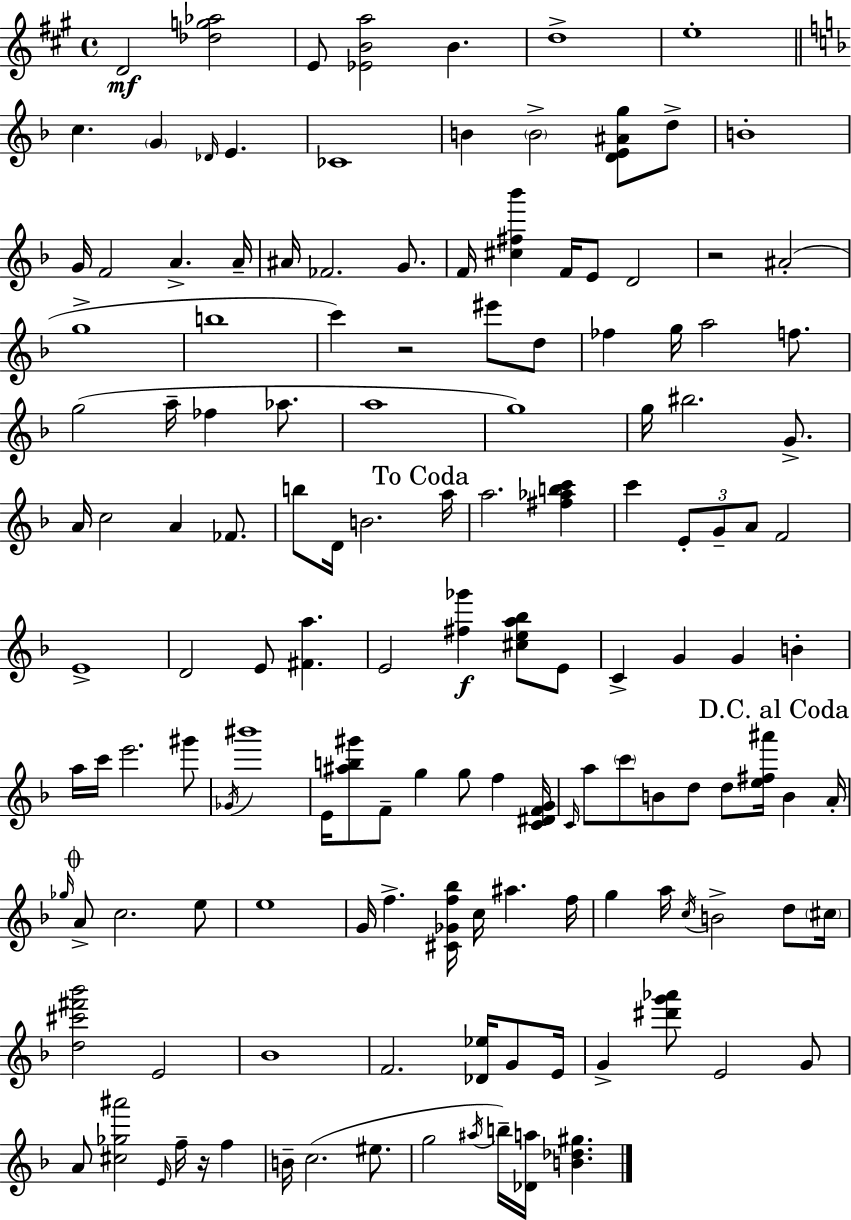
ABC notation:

X:1
T:
M:C
L:1/8
K:A
!mf!D4 [_d=g_a]4 | E [_EBa]4 B3 | !accent!d8 | .e8 ||
K:Dm
c3 G2 {_D/2} E3 | _C8 | =B2 !accent!=B4 [DE^Ag] !accent!d | .=B8 |
G/2 F4 !accent!A3 !tenuto!A/2 | ^A/2 _F6 G3/2 | F/2 [^c^fb']2 =F/2 E D4 | z4 (.^A4 |
!accent!g8 | =b8 | c'2) z4 ^e' d | _f2 g/2 a4 =f3/2 |
(g4 !tenuto!a/2 _f2 _a3/2 | a8 | g8) | g/2 ^b6 !accent!G3/2 |
A/2 c4 A2 _F3/2 | =b D/2 =B6 a/2 "^To Coda"| a6 [^f_a=bc']2 | c'2 (3.E !tenuto!G A F4 |
!accent!E8 | D4 E [^Fa]3 | E4 !f![^f_g']2 [^ceab] E | !accent!C2 G2 G2 .=B2 |
a/2 c'/2 e'6 ^g' | {/_G/2} ^b'8 | E/2 [^a=b^g'] !tenuto!F =g2 =g f2 [C^DF=G]/2 | {C/2} a c' =B d d [e^f^a']/2 =B2 .=A/2 "^D.C. al Coda"|
{_g/2} !coda!!accent!A c6 e | e8 | G/2 !accent!f3 [^C_Gfb]/2 =c/2 ^a3 f/2 | g2 a/2 {/c/2} !accent!=B4 d ^c/2 |
[d^c'^f'b']4 E4 | B8 | F6 [_D_e]/2 G =E/2 | !accent!G2 [^d'g'_a'] E4 G |
A [^c_g^a']4 {E/2} !tenuto!f/2 z/2 f2 | !tenuto!=B/2 (c6 ^e3/2 | g4 {/^a/2} !tenuto!=b/2) [_D=a]/2 [=B_d^g]3 |]